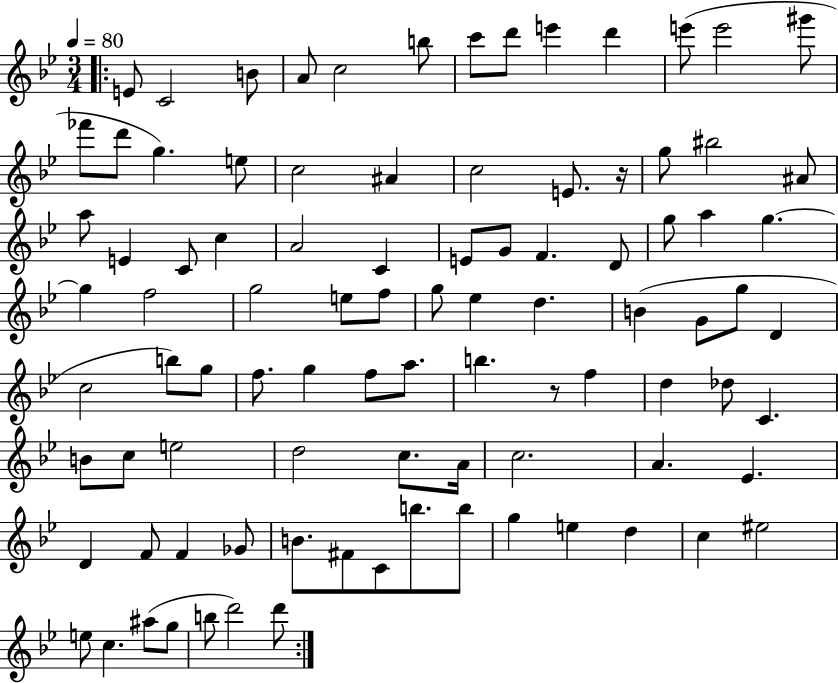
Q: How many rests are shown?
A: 2